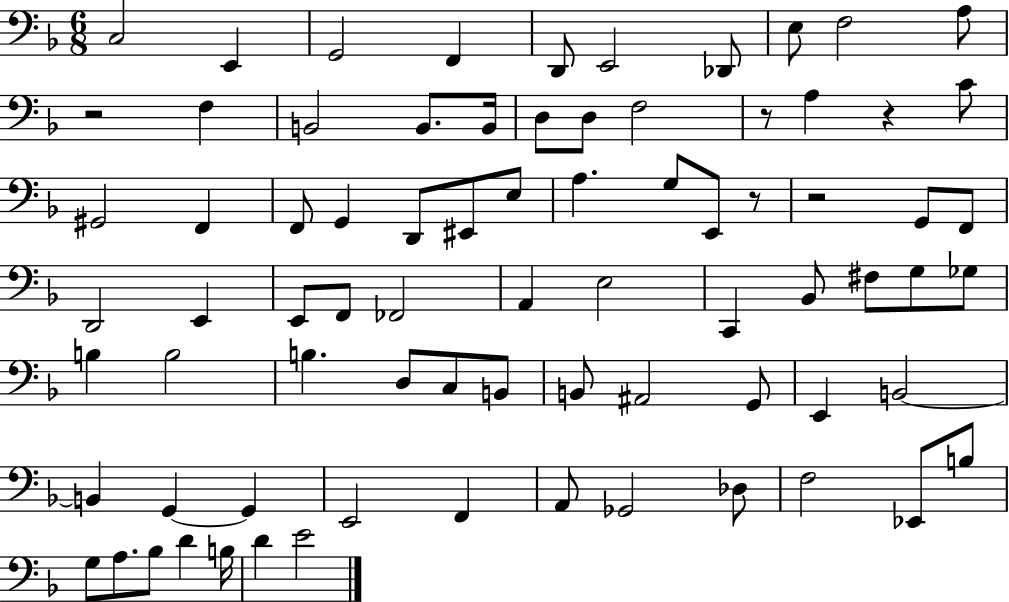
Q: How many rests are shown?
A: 5